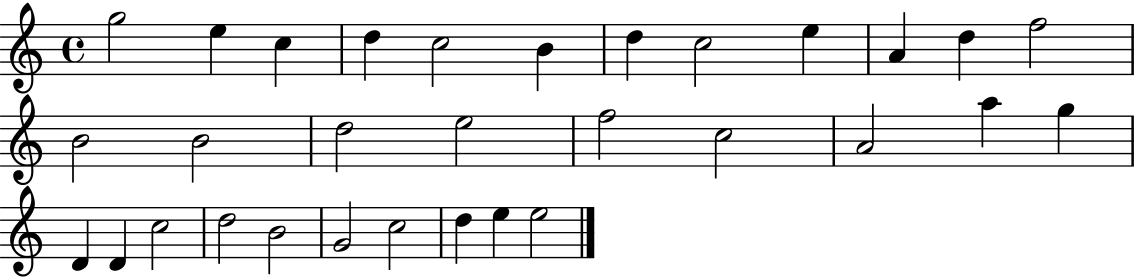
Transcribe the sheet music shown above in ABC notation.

X:1
T:
M:C
L:1/8
K:C
g4 e2 c2 | d2 c4 B2 | d2 c4 e2 | A2 d2 f4 |
B4 B4 | d4 e4 | f4 c4 | A4 a2 g2 |
D2 D2 c4 | d4 B4 | G4 c4 | d2 e2 e4 |]